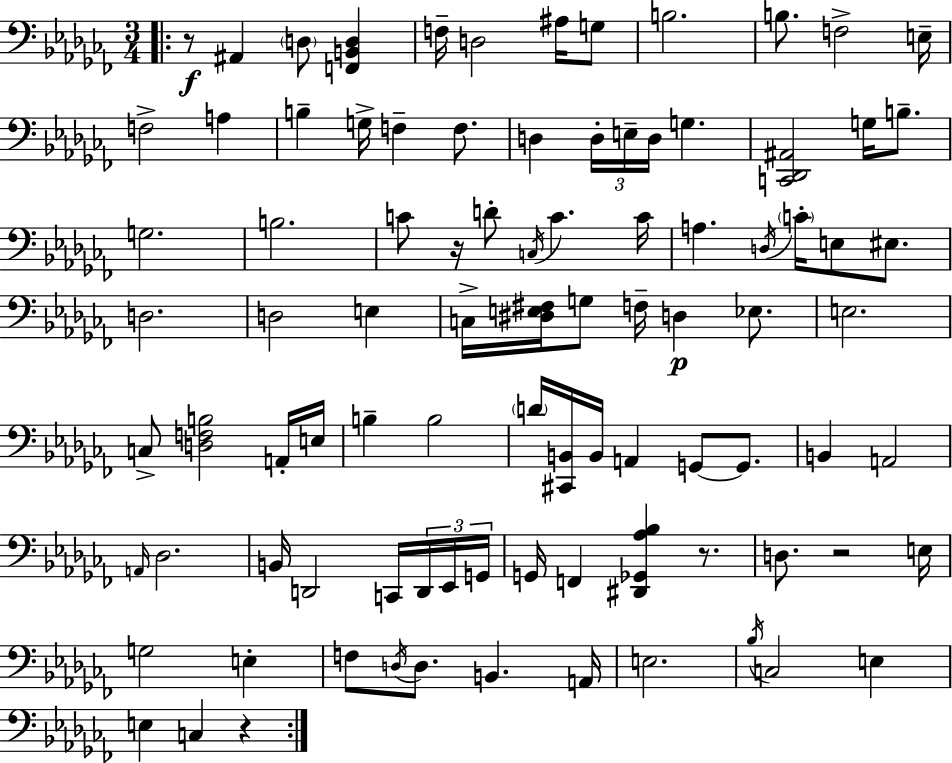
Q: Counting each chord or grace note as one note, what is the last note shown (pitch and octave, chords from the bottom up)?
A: C3